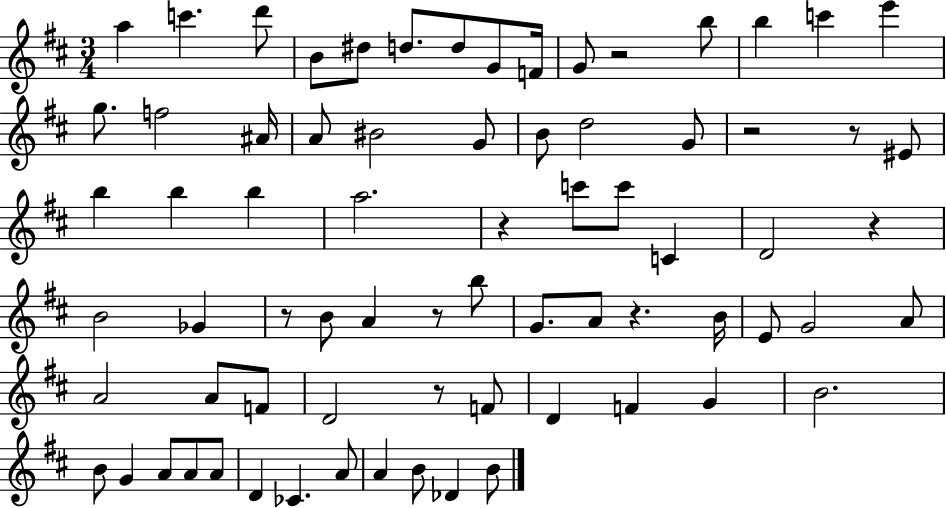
X:1
T:
M:3/4
L:1/8
K:D
a2 =c'3 d' | B ^d =d3/2 =d G =F/2 | G z4 b | b2 =c'2 e'2 |
g3/2 =f4 ^A/2 | A ^B4 G | B d4 G | z4 z ^E |
b2 b2 b2 | a6 | z2 =c' =c' =C2 | D4 z2 |
B4 _G2 | z B A2 z b | G3/2 A z3 B/2 | E G4 A |
A4 A =F | D4 z =F | D2 =F2 G2 | B6 |
B G2 A A A | D2 _C3 A | A2 B _D2 B |]